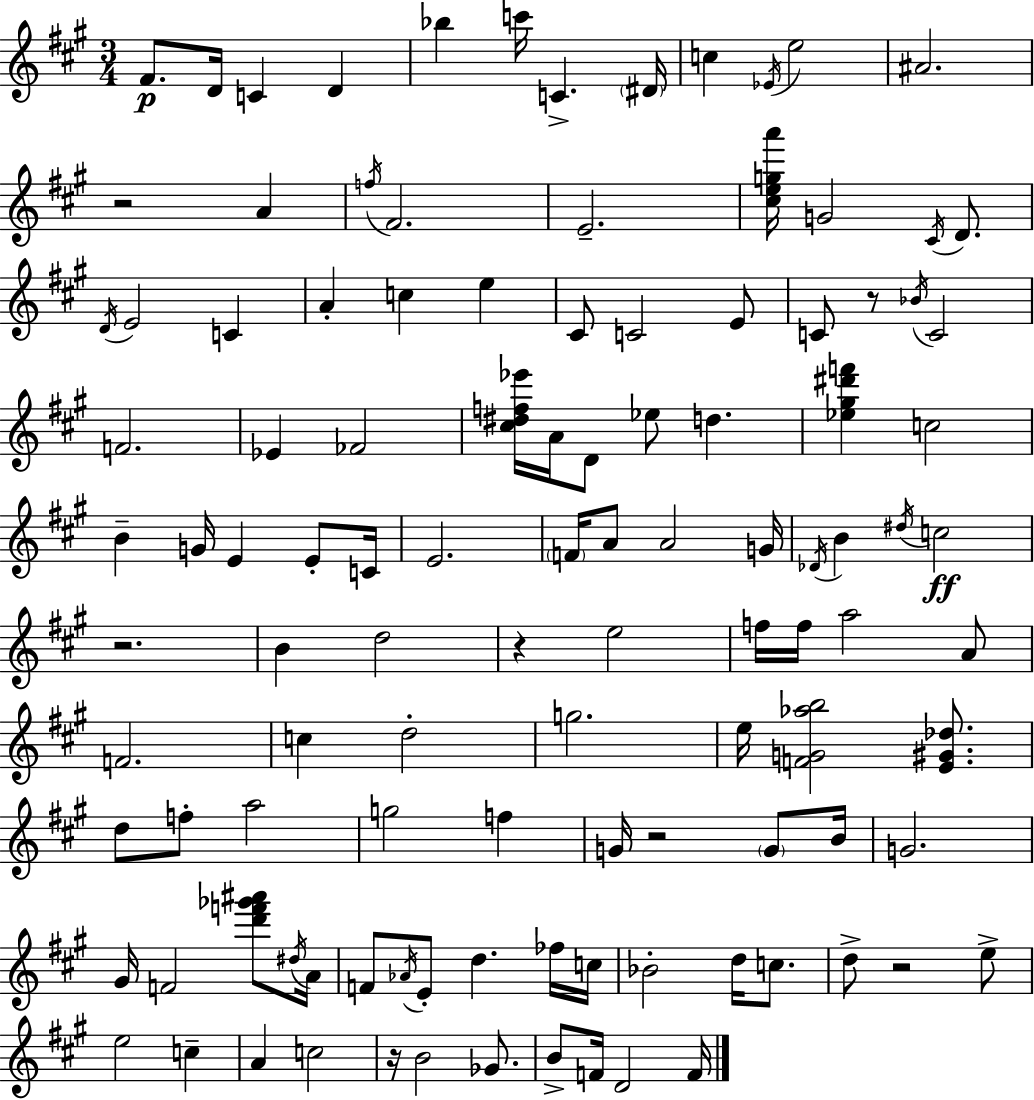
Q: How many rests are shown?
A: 7